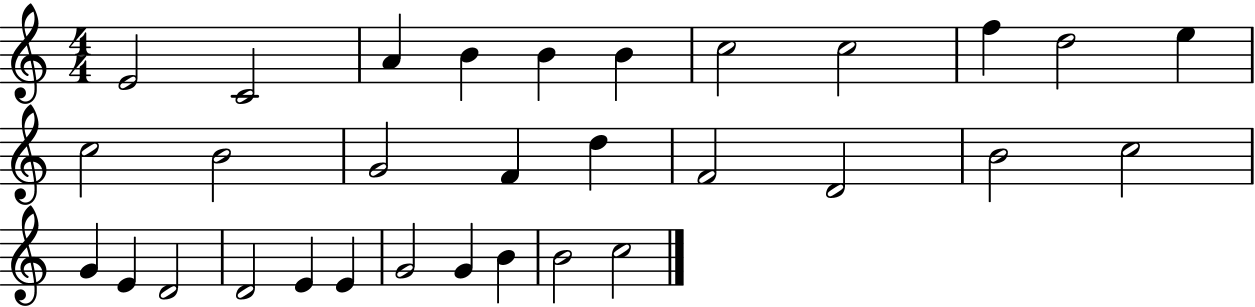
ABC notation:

X:1
T:
M:4/4
L:1/8
K:C
E4 C4 | A2 B2 B2 B2 | c4 c4 | f2 d4 e2 |
c4 B4 | G4 F2 d2 | F4 D4 | B4 c4 |
G2 E2 D4 | D4 E2 E2 | G4 G2 B2 | B4 c4 |]